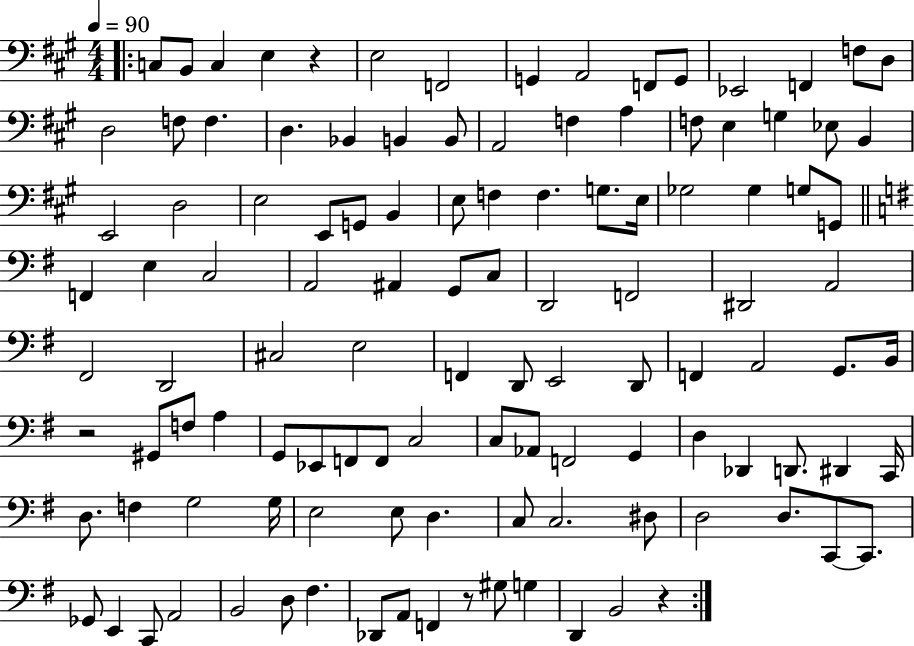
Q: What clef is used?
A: bass